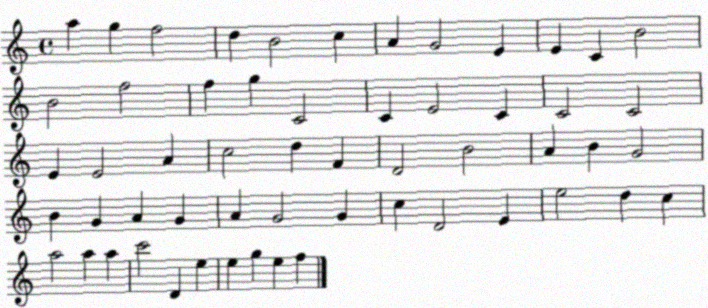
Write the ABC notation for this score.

X:1
T:
M:C
L:1/8
K:C
a2 g2 f4 | d2 B4 c2 | A2 G4 E2 | E2 C2 B4 |
B4 f4 | f2 g2 C4 | C2 E4 C2 | C4 C4 |
E2 E4 A2 | c4 d2 F2 | D4 B4 | A2 B2 G4 |
B2 G2 A2 G2 | A2 G4 G2 | c2 D4 E2 | e4 d2 c2 |
a4 a2 a2 | c'4 D2 e2 | e2 g2 e2 f2 |]